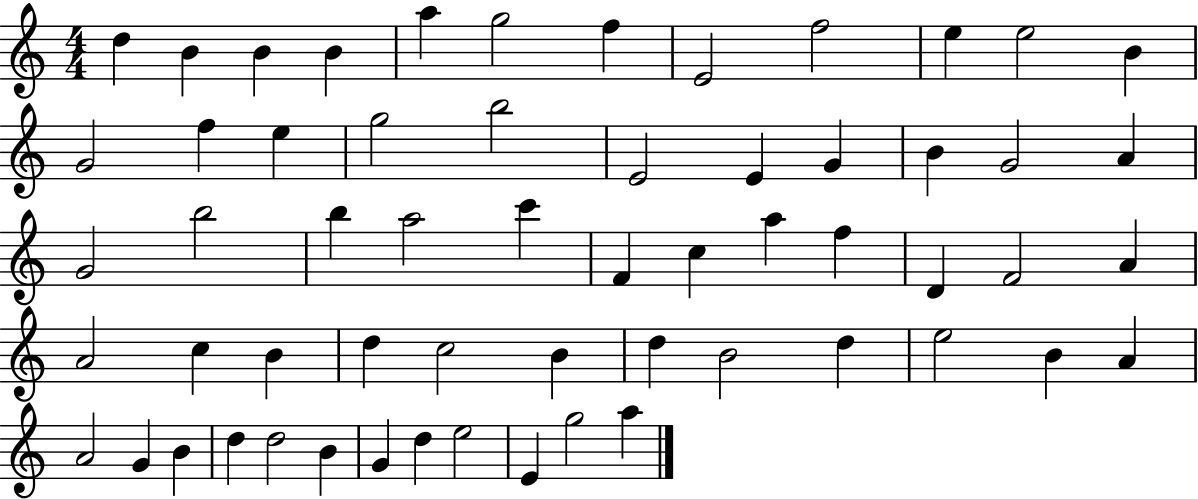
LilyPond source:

{
  \clef treble
  \numericTimeSignature
  \time 4/4
  \key c \major
  d''4 b'4 b'4 b'4 | a''4 g''2 f''4 | e'2 f''2 | e''4 e''2 b'4 | \break g'2 f''4 e''4 | g''2 b''2 | e'2 e'4 g'4 | b'4 g'2 a'4 | \break g'2 b''2 | b''4 a''2 c'''4 | f'4 c''4 a''4 f''4 | d'4 f'2 a'4 | \break a'2 c''4 b'4 | d''4 c''2 b'4 | d''4 b'2 d''4 | e''2 b'4 a'4 | \break a'2 g'4 b'4 | d''4 d''2 b'4 | g'4 d''4 e''2 | e'4 g''2 a''4 | \break \bar "|."
}